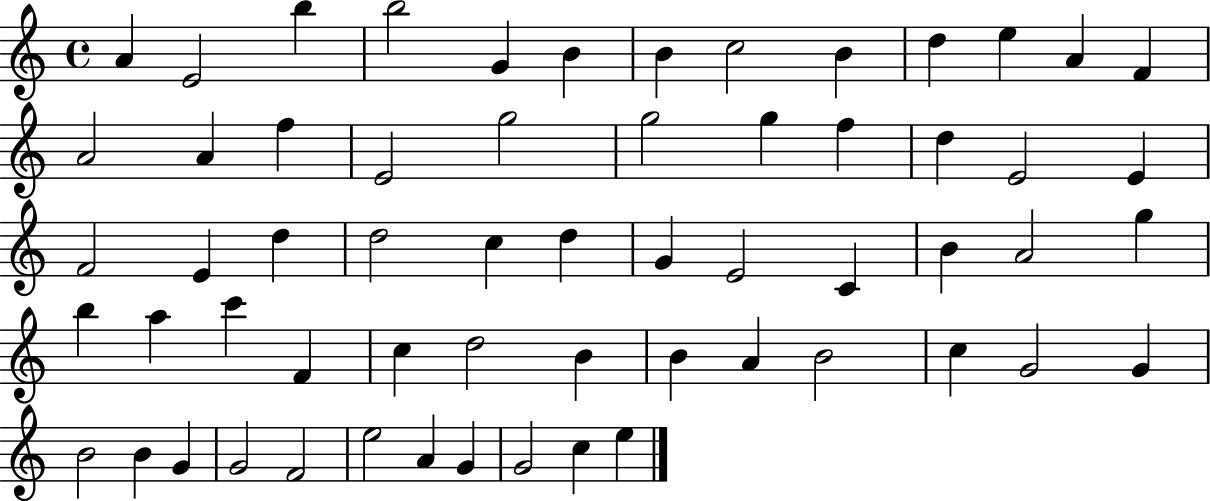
A4/q E4/h B5/q B5/h G4/q B4/q B4/q C5/h B4/q D5/q E5/q A4/q F4/q A4/h A4/q F5/q E4/h G5/h G5/h G5/q F5/q D5/q E4/h E4/q F4/h E4/q D5/q D5/h C5/q D5/q G4/q E4/h C4/q B4/q A4/h G5/q B5/q A5/q C6/q F4/q C5/q D5/h B4/q B4/q A4/q B4/h C5/q G4/h G4/q B4/h B4/q G4/q G4/h F4/h E5/h A4/q G4/q G4/h C5/q E5/q